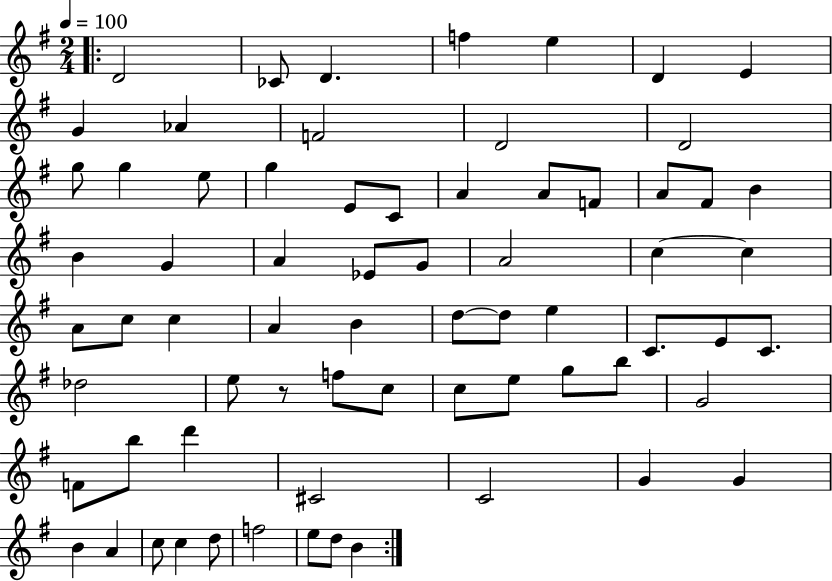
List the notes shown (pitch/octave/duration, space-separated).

D4/h Cb4/e D4/q. F5/q E5/q D4/q E4/q G4/q Ab4/q F4/h D4/h D4/h G5/e G5/q E5/e G5/q E4/e C4/e A4/q A4/e F4/e A4/e F#4/e B4/q B4/q G4/q A4/q Eb4/e G4/e A4/h C5/q C5/q A4/e C5/e C5/q A4/q B4/q D5/e D5/e E5/q C4/e. E4/e C4/e. Db5/h E5/e R/e F5/e C5/e C5/e E5/e G5/e B5/e G4/h F4/e B5/e D6/q C#4/h C4/h G4/q G4/q B4/q A4/q C5/e C5/q D5/e F5/h E5/e D5/e B4/q